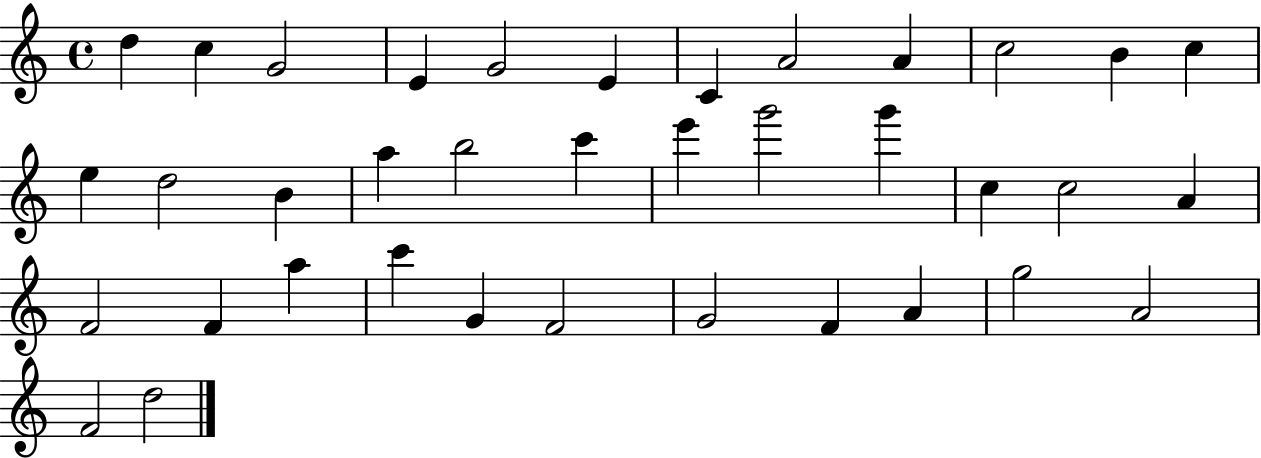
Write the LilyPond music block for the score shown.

{
  \clef treble
  \time 4/4
  \defaultTimeSignature
  \key c \major
  d''4 c''4 g'2 | e'4 g'2 e'4 | c'4 a'2 a'4 | c''2 b'4 c''4 | \break e''4 d''2 b'4 | a''4 b''2 c'''4 | e'''4 g'''2 g'''4 | c''4 c''2 a'4 | \break f'2 f'4 a''4 | c'''4 g'4 f'2 | g'2 f'4 a'4 | g''2 a'2 | \break f'2 d''2 | \bar "|."
}